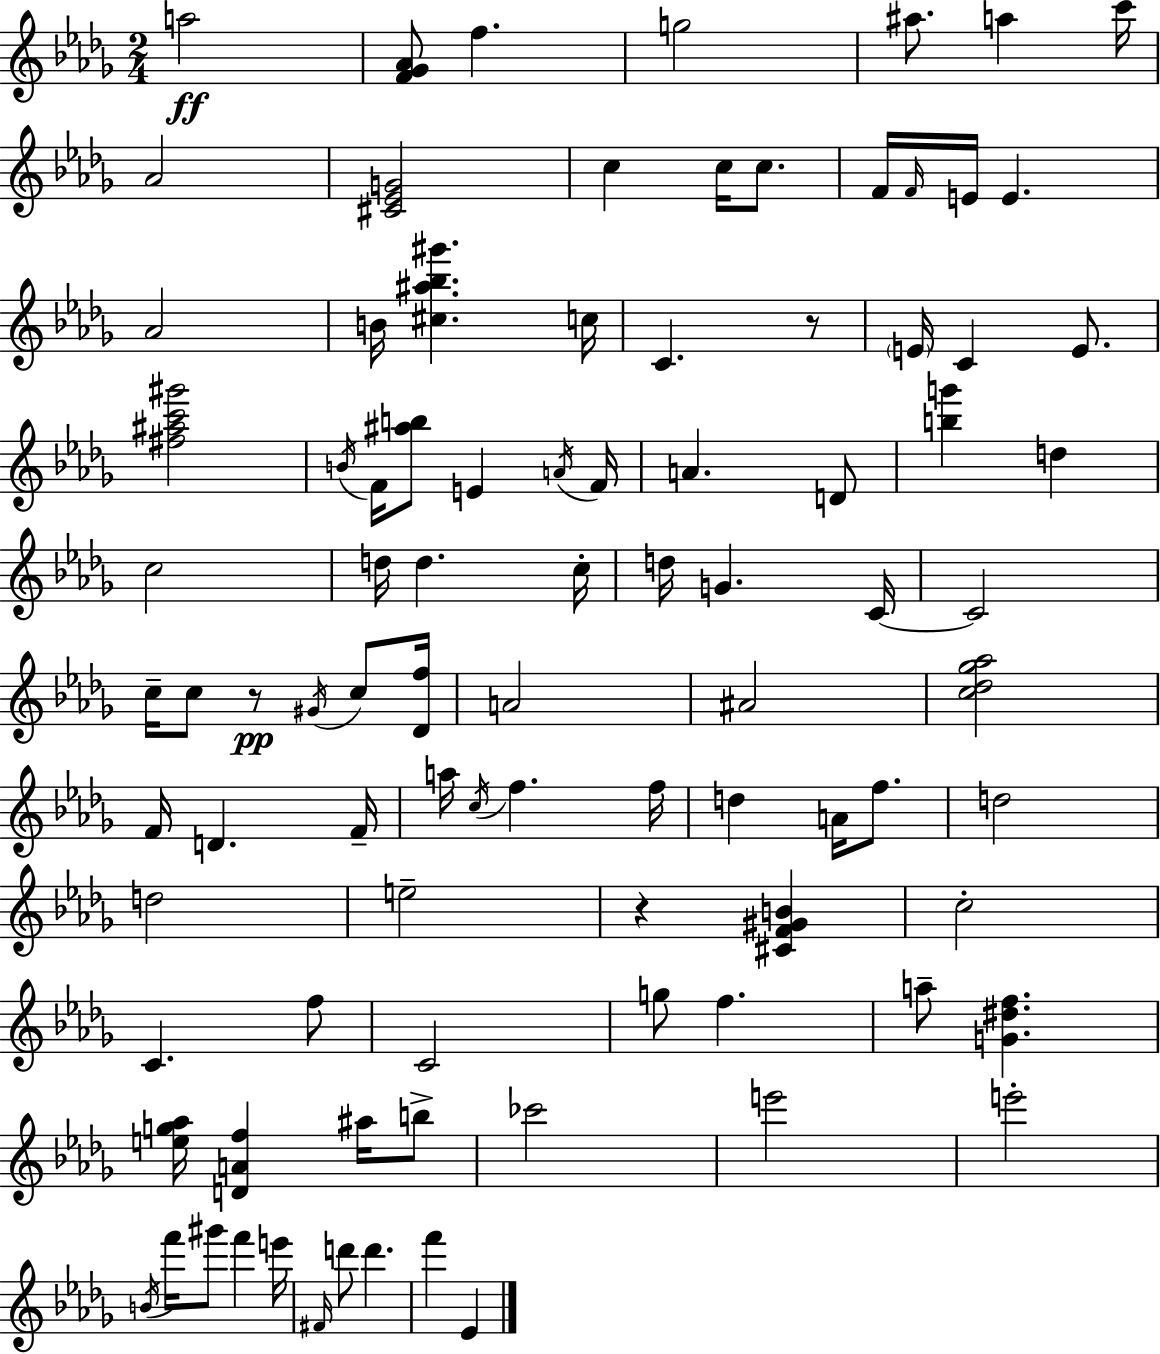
{
  \clef treble
  \numericTimeSignature
  \time 2/4
  \key bes \minor
  a''2\ff | <f' ges' aes'>8 f''4. | g''2 | ais''8. a''4 c'''16 | \break aes'2 | <cis' ees' g'>2 | c''4 c''16 c''8. | f'16 \grace { f'16 } e'16 e'4. | \break aes'2 | b'16 <cis'' ais'' bes'' gis'''>4. c''16 | c'4. r8 | \parenthesize e'16 c'4 e'8. | \break <fis'' ais'' c''' gis'''>2 | \acciaccatura { b'16 } f'16 <ais'' b''>8 e'4 \acciaccatura { a'16 } f'16 | a'4. d'8 | <b'' g'''>4 d''4 | \break c''2 | d''16 d''4. c''16-. | d''16 g'4. c'16~ | c'2 | \break c''16-- c''8 r8\pp \acciaccatura { gis'16 } c''8 <des' f''>16 | a'2 | ais'2 | <c'' des'' ges'' aes''>2 | \break f'16 d'4. f'16-- | a''16 \acciaccatura { c''16 } f''4. f''16 | d''4 a'16 f''8. | d''2 | \break d''2 | e''2-- | r4 <cis' f' gis' b'>4 | c''2-. | \break c'4. f''8 | c'2 | g''8 f''4. | a''8-- <g' dis'' f''>4. | \break <e'' g'' aes''>16 <d' a' f''>4 ais''16 b''8-> | ces'''2 | e'''2 | e'''2-. | \break \acciaccatura { b'16 } f'''16 gis'''8 f'''4 e'''16 | \grace { fis'16 } d'''8 d'''4. | f'''4 ees'4 | \bar "|."
}